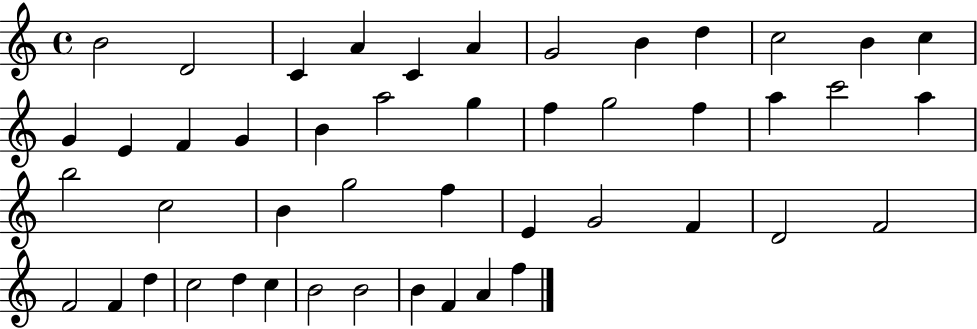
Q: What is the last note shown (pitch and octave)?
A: F5